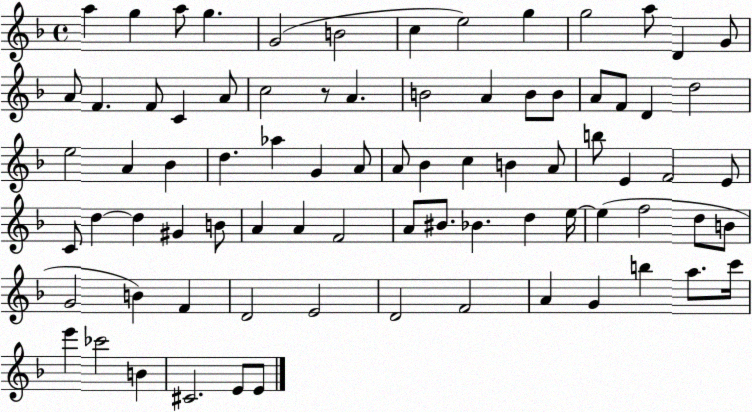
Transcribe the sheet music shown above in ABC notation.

X:1
T:
M:C
L:1/8
K:F
a2 g2 a g3 | (G4 =B4 | c2 e4) g2 | g4 a D2 G |
A F3 F C2 A | c4 z A3 | =B4 A2 =B =B | A F D2 d4 |
e4 A2 B2 | d3 _a2 G2 =A | A B2 c2 =B2 A | =b E2 F4 E |
C d2- d2 ^G2 =B | A2 A2 F4 | A ^B3/2 _B3 d2 e/2- | (e2 f4 d =B |
G4 =B2) F2 | D4 E4 | D4 F4 | A2 G2 =b2 a3/2 c'/2 |
e'2 _c'4 =B2 | ^C6 E E |]